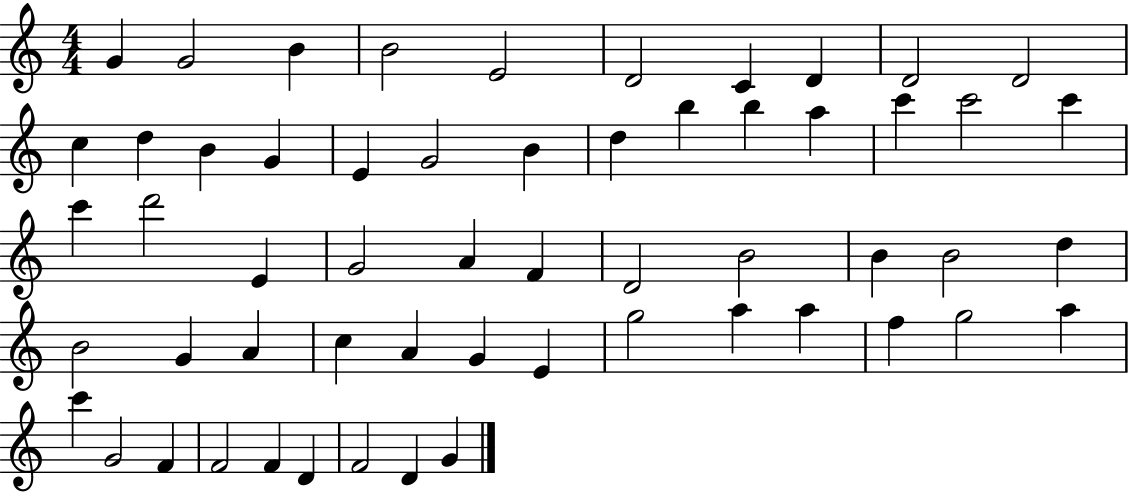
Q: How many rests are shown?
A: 0